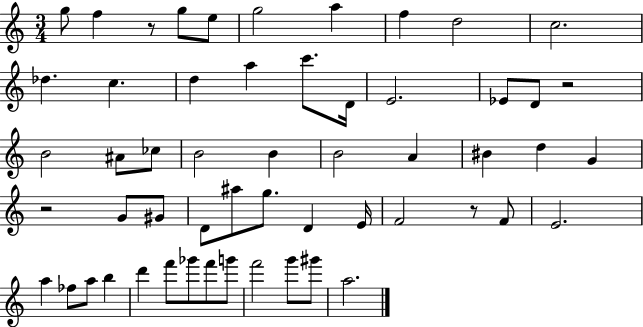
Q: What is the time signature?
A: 3/4